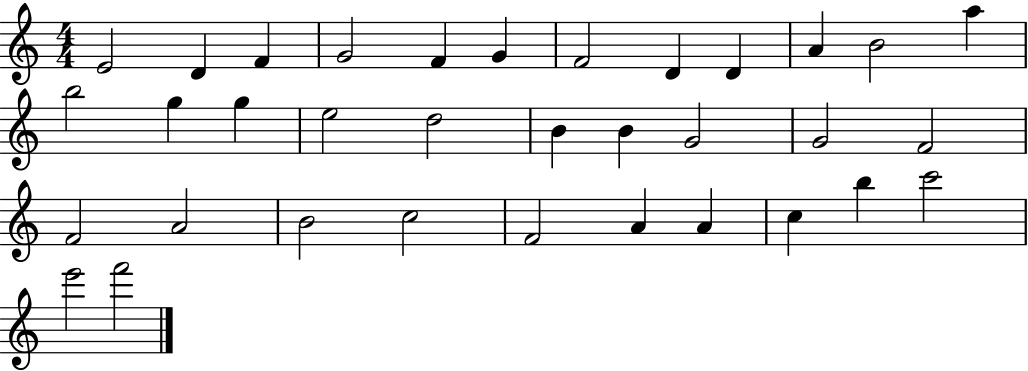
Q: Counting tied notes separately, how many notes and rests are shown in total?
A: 34